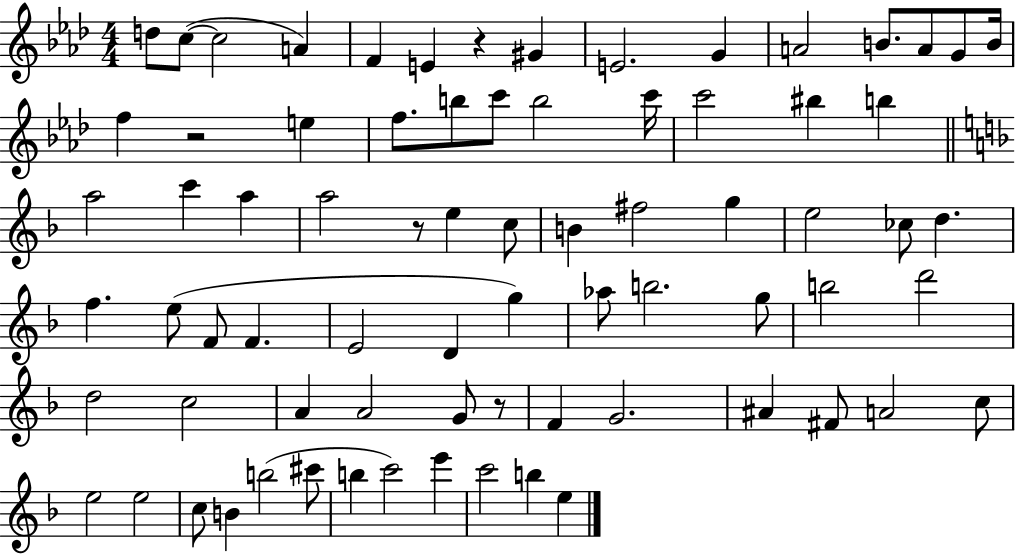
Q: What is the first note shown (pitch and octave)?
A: D5